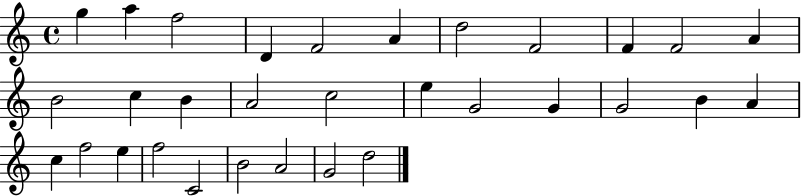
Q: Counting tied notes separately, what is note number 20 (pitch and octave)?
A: G4